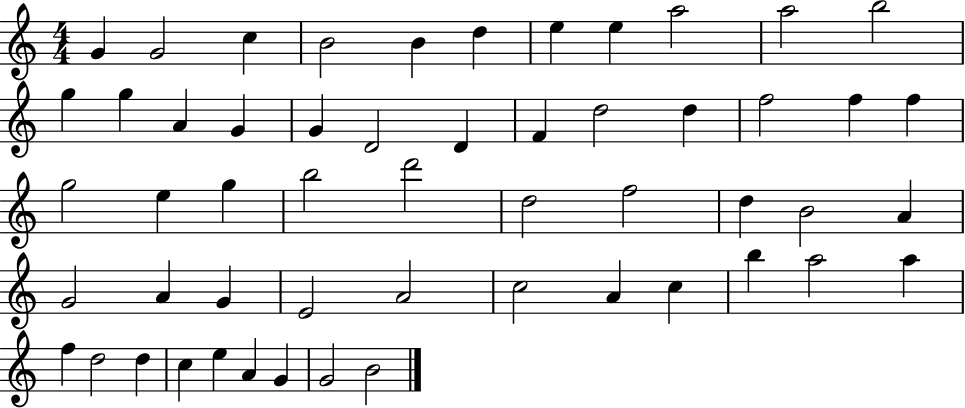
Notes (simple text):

G4/q G4/h C5/q B4/h B4/q D5/q E5/q E5/q A5/h A5/h B5/h G5/q G5/q A4/q G4/q G4/q D4/h D4/q F4/q D5/h D5/q F5/h F5/q F5/q G5/h E5/q G5/q B5/h D6/h D5/h F5/h D5/q B4/h A4/q G4/h A4/q G4/q E4/h A4/h C5/h A4/q C5/q B5/q A5/h A5/q F5/q D5/h D5/q C5/q E5/q A4/q G4/q G4/h B4/h